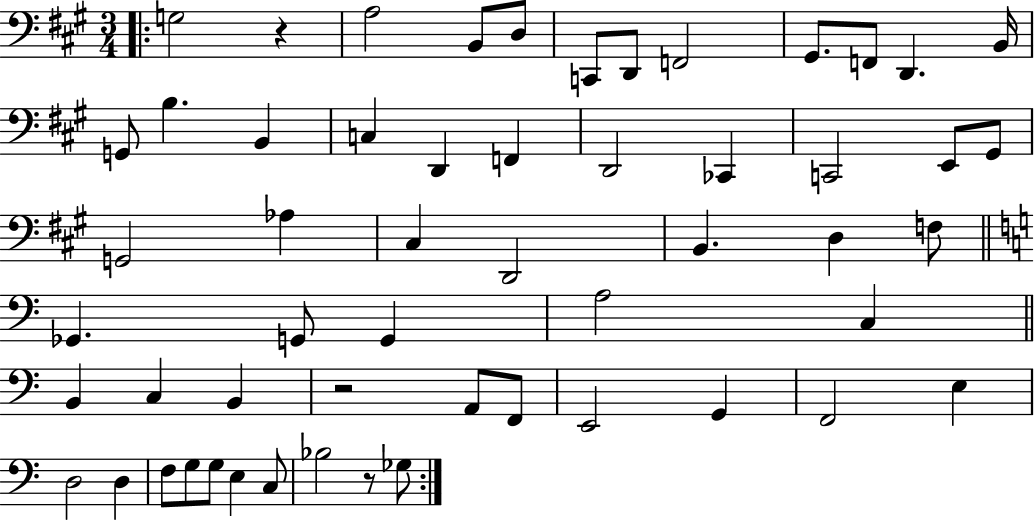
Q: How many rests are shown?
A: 3